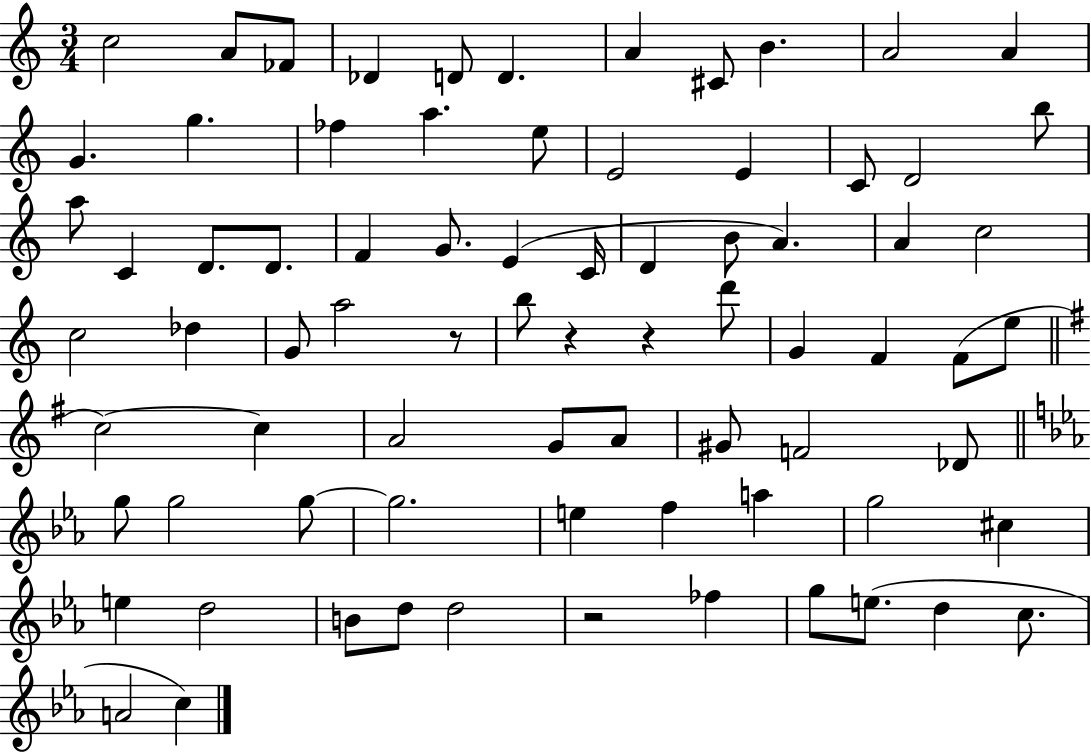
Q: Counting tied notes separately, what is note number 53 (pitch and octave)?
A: G5